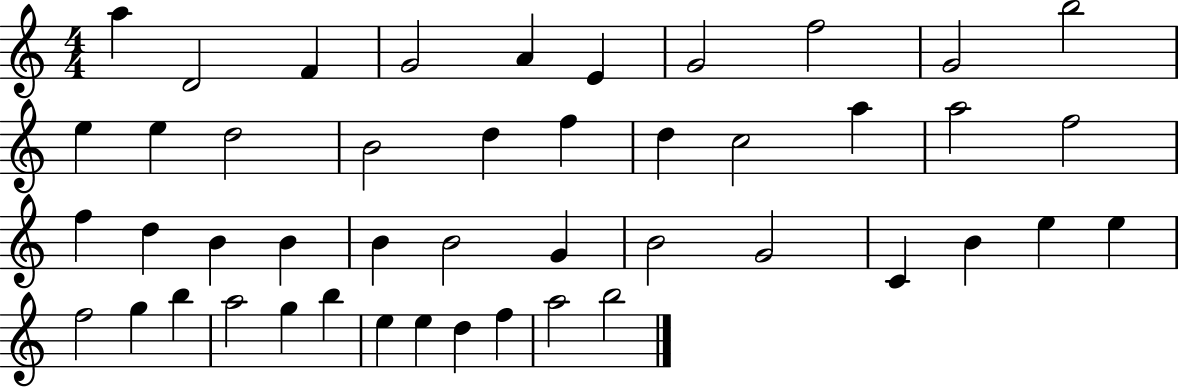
{
  \clef treble
  \numericTimeSignature
  \time 4/4
  \key c \major
  a''4 d'2 f'4 | g'2 a'4 e'4 | g'2 f''2 | g'2 b''2 | \break e''4 e''4 d''2 | b'2 d''4 f''4 | d''4 c''2 a''4 | a''2 f''2 | \break f''4 d''4 b'4 b'4 | b'4 b'2 g'4 | b'2 g'2 | c'4 b'4 e''4 e''4 | \break f''2 g''4 b''4 | a''2 g''4 b''4 | e''4 e''4 d''4 f''4 | a''2 b''2 | \break \bar "|."
}